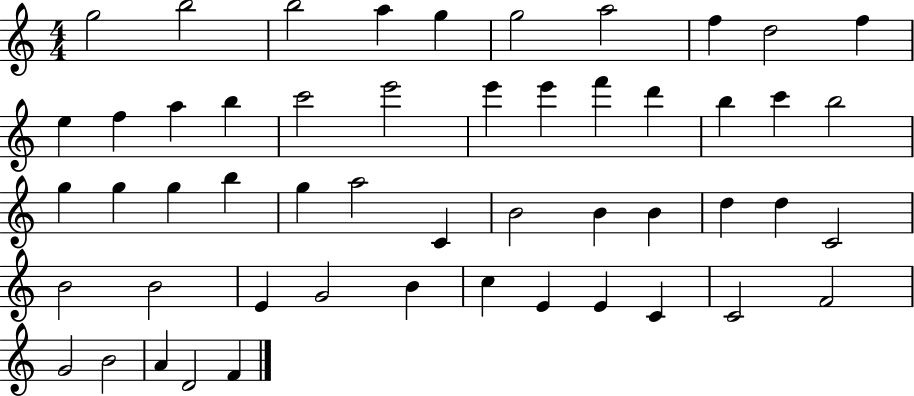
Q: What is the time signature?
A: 4/4